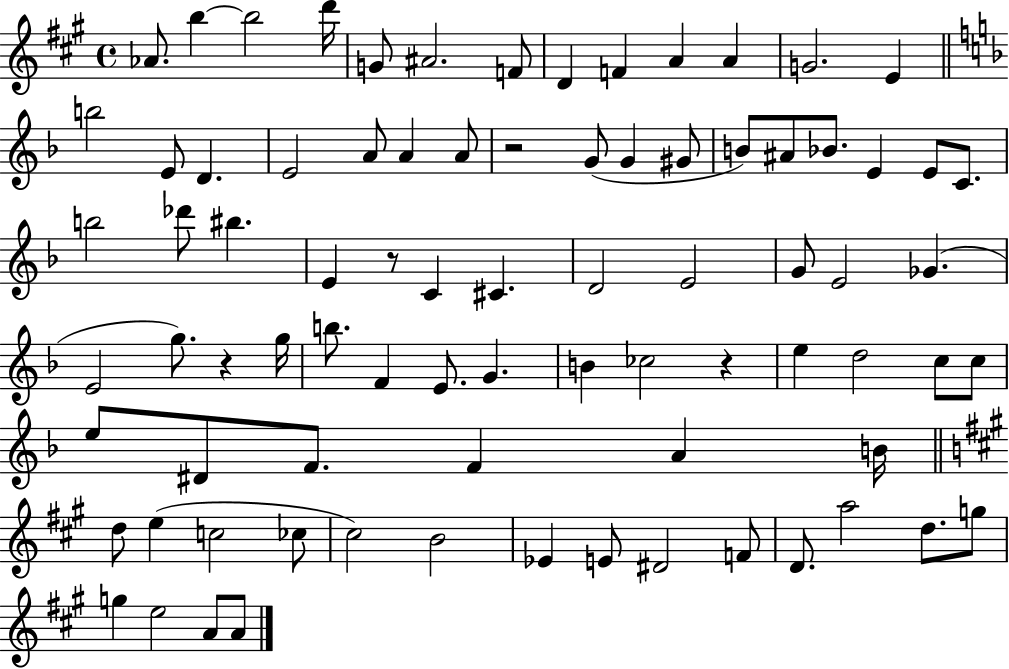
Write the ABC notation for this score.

X:1
T:
M:C
L:1/8
K:A
_A3/2 b2- b4 d'/2 | =G ^A6 =F | D2 =F2 A2 A2 | =G6 E2 ||
K:F
=b4 E D3 | E4 A A2 A | z4 (G G2 ^G | =B) ^A _B3/2 E2 E C3/2 |
=b4 _d' ^b3 | E2 z C2 ^C3 | D4 E4 | G E4 (_G3 |
E4 g3/2) z2 g/2 | =b3/2 F2 E3/2 G3 | =B2 _c4 z2 | e2 d4 c c |
e ^D F3/2 F2 A2 =B/2 ||
K:A
d (e2 =c4 _c | c4) B4 | _E2 =E ^D4 =F | D3/2 a4 d3/2 =g |
=g2 e4 A A |]